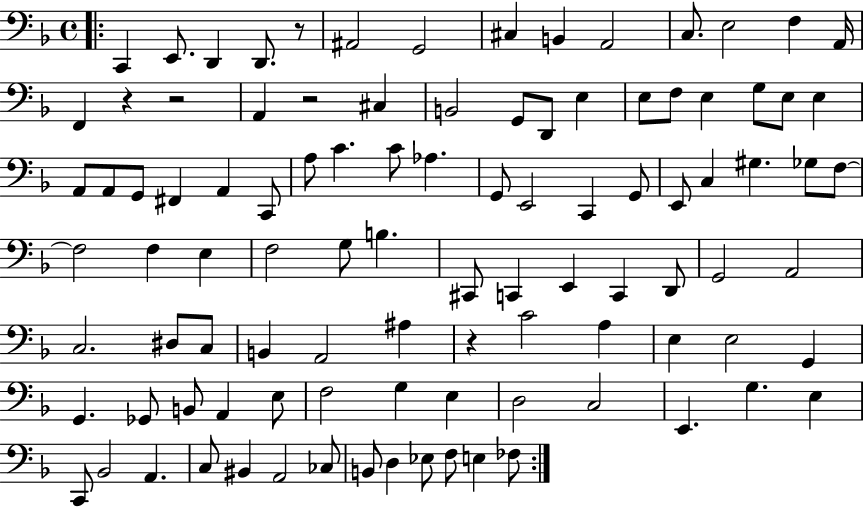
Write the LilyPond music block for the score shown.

{
  \clef bass
  \time 4/4
  \defaultTimeSignature
  \key f \major
  \repeat volta 2 { \bar ".|:" c,4 e,8. d,4 d,8. r8 | ais,2 g,2 | cis4 b,4 a,2 | c8. e2 f4 a,16 | \break f,4 r4 r2 | a,4 r2 cis4 | b,2 g,8 d,8 e4 | e8 f8 e4 g8 e8 e4 | \break a,8 a,8 g,8 fis,4 a,4 c,8 | a8 c'4. c'8 aes4. | g,8 e,2 c,4 g,8 | e,8 c4 gis4. ges8 f8~ | \break f2 f4 e4 | f2 g8 b4. | cis,8 c,4 e,4 c,4 d,8 | g,2 a,2 | \break c2. dis8 c8 | b,4 a,2 ais4 | r4 c'2 a4 | e4 e2 g,4 | \break g,4. ges,8 b,8 a,4 e8 | f2 g4 e4 | d2 c2 | e,4. g4. e4 | \break c,8 bes,2 a,4. | c8 bis,4 a,2 ces8 | b,8 d4 ees8 f8 e4 fes8 | }
}